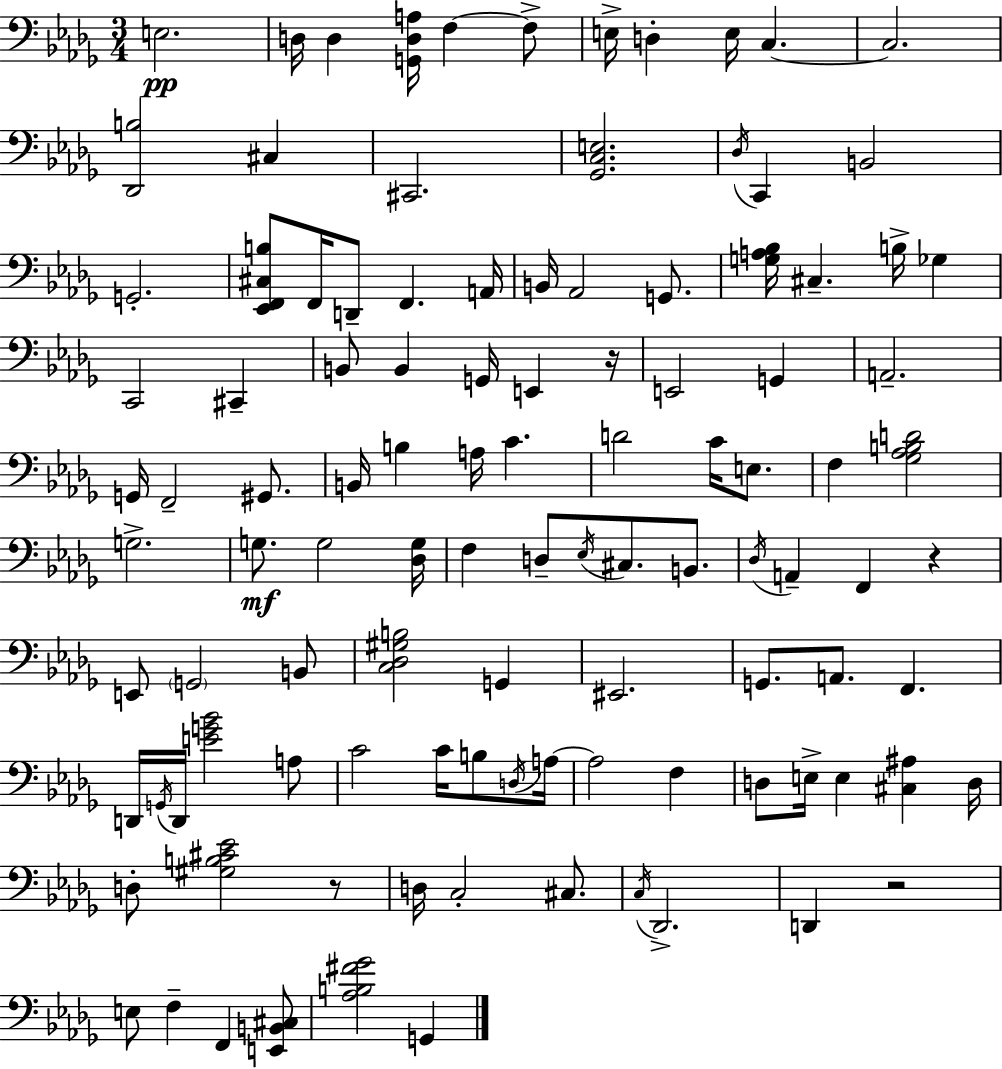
E3/h. D3/s D3/q [G2,D3,A3]/s F3/q F3/e E3/s D3/q E3/s C3/q. C3/h. [Db2,B3]/h C#3/q C#2/h. [Gb2,C3,E3]/h. {Db3/s} C2/q B2/h G2/h. [Eb2,F2,C#3,B3]/e F2/s D2/e F2/q. A2/s B2/s Ab2/h G2/e. [G3,A3,Bb3]/s C#3/q. B3/s Gb3/q C2/h C#2/q B2/e B2/q G2/s E2/q R/s E2/h G2/q A2/h. G2/s F2/h G#2/e. B2/s B3/q A3/s C4/q. D4/h C4/s E3/e. F3/q [Gb3,Ab3,B3,D4]/h G3/h. G3/e. G3/h [Db3,G3]/s F3/q D3/e {Eb3/s} C#3/e. B2/e. {Db3/s} A2/q F2/q R/q E2/e G2/h B2/e [C3,Db3,G#3,B3]/h G2/q E#2/h. G2/e. A2/e. F2/q. D2/s {G2/s} D2/s [E4,G4,Bb4]/h A3/e C4/h C4/s B3/e {D3/s} A3/s A3/h F3/q D3/e E3/s E3/q [C#3,A#3]/q D3/s D3/e [G#3,B3,C#4,Eb4]/h R/e D3/s C3/h C#3/e. {C3/s} Db2/h. D2/q R/h E3/e F3/q F2/q [E2,B2,C#3]/e [Ab3,B3,F#4,Gb4]/h G2/q